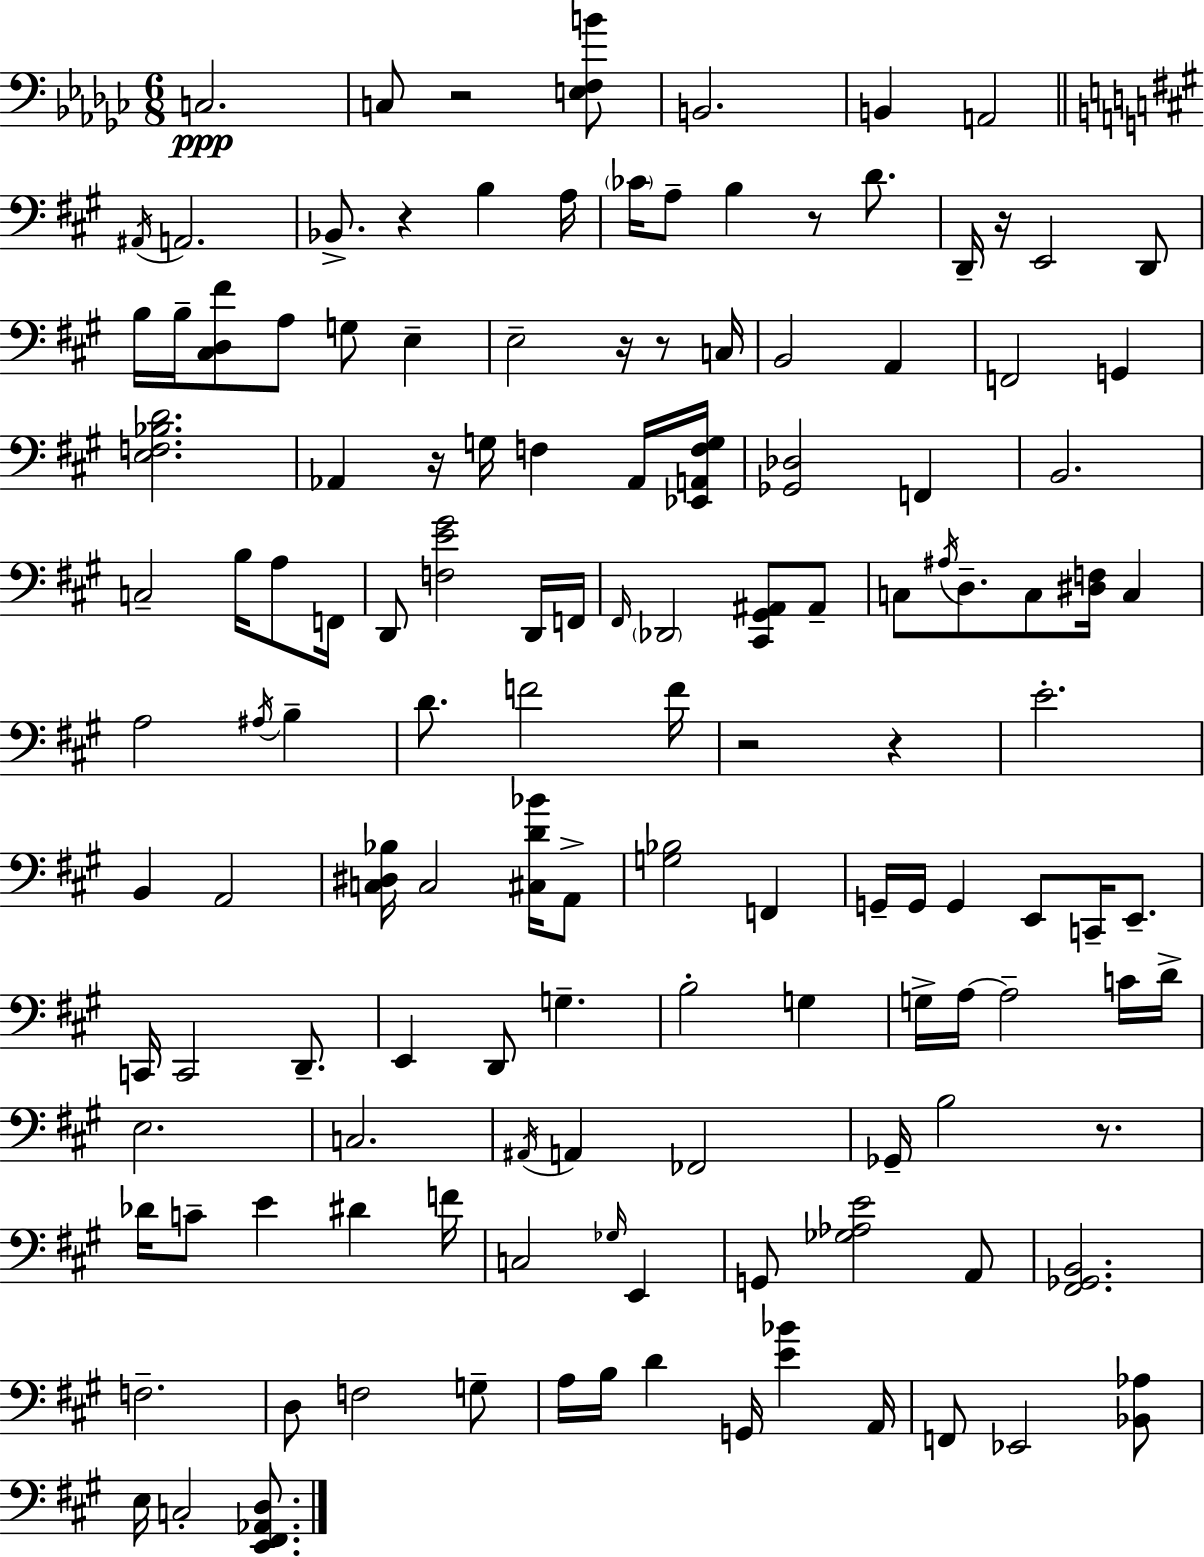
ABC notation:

X:1
T:
M:6/8
L:1/8
K:Ebm clef=bass
!ppp!=C,6 | =C, z4 [=E,F,=B] | =B,,6 | =B,,2 =A,,4 ||
K:A clef=bass
{/^A,,/2} =A,,6 | !accent!_B,,3/2 z2 =B,2 A,/2 | _C/2 !tenuto!A, B,2 z D3/2 | !tenuto!D,,/2 z/2 E,,4 D,, |
B,/2 !tenuto!B,/2 [C,D,F] A, =G, !tenuto!E,2 | !tenuto!E,4 z/2 z =C,/2 | B,,4 A,,2 | =F,,4 =G,,2 |
[E,=F,_B,D]6 | _A,,2 z/2 =G,/2 =F,2 _A,,/2 [_E,,=A,,=F,=G,]/2 | [_G,,_D,]4 =F,,2 | B,,6 |
!tenuto!=C,4 B,/2 A, =F,,/2 | D,, [=F,EG]4 D,,/2 =F,,/2 | {F,,/2} _D,,4 [C,,G,,^A,,] !tenuto!^A,, | =C, {/^A,/2} !tenuto!D,3/2 =C, [^D,=F,]/2 =C,2 |
A,4 {/^A,/2} !tenuto!B,2 | D3/2 =F4 =F/2 | z4 z2 | .E6 |
B,,2 A,,4 | [=C,^D,_B,]/2 =C,4 [^C,=D_B]/2 !accent!A,, | [=G,_B,]4 =F,,2 | !tenuto!=G,,/2 =G,,/2 =G,,2 E,, !tenuto!=C,,/2 !tenuto!E,,3/2 |
=C,,/2 =C,,4 !tenuto!D,,3/2 | E,,2 D,, !tenuto!=G,3 | .B,4 =G,2 | !accent!=G,/2 A,/2- !tenuto!A,4 =C/2 !accent!D/2 |
E,6 | =C,6 | {/^A,,/2} =A,,2 _F,,4 | !tenuto!_G,,/2 B,4 z3/2 |
_D/2 !tenuto!=C E2 ^D2 =F/2 | =C,4 {_G,/2} E,,2 | =G,, [_G,_A,E]4 =A,, | [F,,_G,,B,,]6 |
!tenuto!=F,6 | D, =F,4 !tenuto!=G, | A,/2 B,/2 D2 =G,,/2 [E_B]2 A,,/2 | =F,, _E,,4 [_B,,_A,] |
E,/2 .=C,4 [E,,F,,_A,,D,]3/2 |]